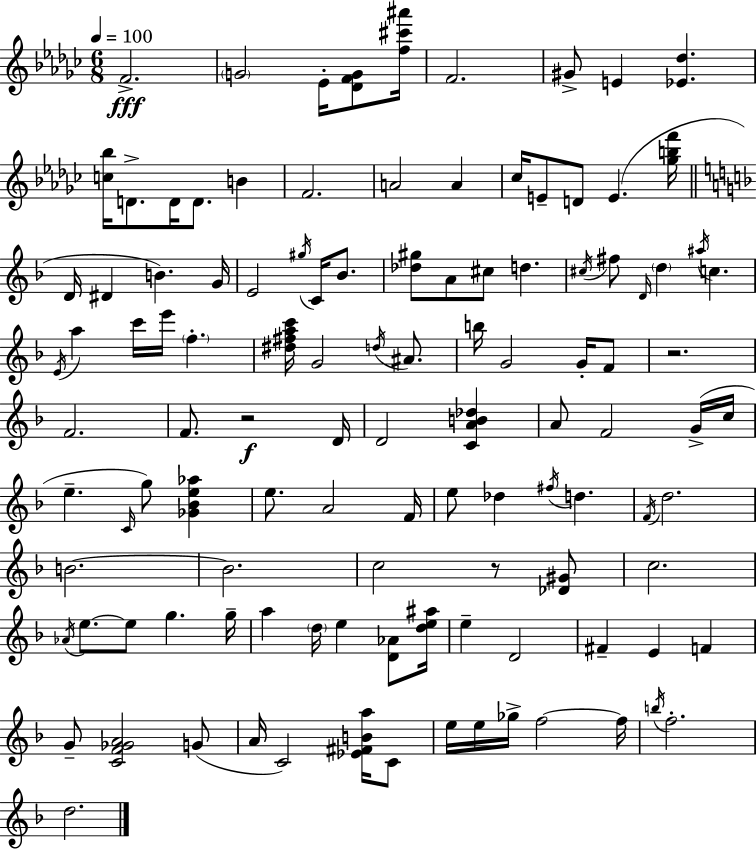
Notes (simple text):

F4/h. G4/h Eb4/s [Db4,F4,G4]/e [F5,C#6,A#6]/s F4/h. G#4/e E4/q [Eb4,Db5]/q. [C5,Bb5]/s D4/e. D4/s D4/e. B4/q F4/h. A4/h A4/q Cb5/s E4/e D4/e E4/q. [Gb5,B5,F6]/s D4/s D#4/q B4/q. G4/s E4/h {G#5/s} C4/s Bb4/e. [Db5,G#5]/e A4/e C#5/e D5/q. {C#5/s} F#5/e {D4/s} D5/q {A#5/s} C5/q. {E4/s} A5/q C6/s E6/s F5/q. [D#5,F#5,A5,C6]/s G4/h {D5/s} A#4/e. B5/s G4/h G4/s F4/e R/h. F4/h. F4/e. R/h D4/s D4/h [C4,A4,B4,Db5]/q A4/e F4/h G4/s C5/s E5/q. {C4/s} G5/e [Gb4,Bb4,E5,Ab5]/q E5/e. A4/h F4/s E5/e Db5/q {F#5/s} D5/q. {F4/s} D5/h. B4/h. B4/h. C5/h R/e [Db4,G#4]/e C5/h. {Ab4/s} E5/e. E5/e G5/q. G5/s A5/q D5/s E5/q [D4,Ab4]/e [D5,E5,A#5]/s E5/q D4/h F#4/q E4/q F4/q G4/e [C4,F4,Gb4,A4]/h G4/e A4/s C4/h [Eb4,F#4,B4,A5]/s C4/e E5/s E5/s Gb5/s F5/h F5/s {B5/s} F5/h. D5/h.